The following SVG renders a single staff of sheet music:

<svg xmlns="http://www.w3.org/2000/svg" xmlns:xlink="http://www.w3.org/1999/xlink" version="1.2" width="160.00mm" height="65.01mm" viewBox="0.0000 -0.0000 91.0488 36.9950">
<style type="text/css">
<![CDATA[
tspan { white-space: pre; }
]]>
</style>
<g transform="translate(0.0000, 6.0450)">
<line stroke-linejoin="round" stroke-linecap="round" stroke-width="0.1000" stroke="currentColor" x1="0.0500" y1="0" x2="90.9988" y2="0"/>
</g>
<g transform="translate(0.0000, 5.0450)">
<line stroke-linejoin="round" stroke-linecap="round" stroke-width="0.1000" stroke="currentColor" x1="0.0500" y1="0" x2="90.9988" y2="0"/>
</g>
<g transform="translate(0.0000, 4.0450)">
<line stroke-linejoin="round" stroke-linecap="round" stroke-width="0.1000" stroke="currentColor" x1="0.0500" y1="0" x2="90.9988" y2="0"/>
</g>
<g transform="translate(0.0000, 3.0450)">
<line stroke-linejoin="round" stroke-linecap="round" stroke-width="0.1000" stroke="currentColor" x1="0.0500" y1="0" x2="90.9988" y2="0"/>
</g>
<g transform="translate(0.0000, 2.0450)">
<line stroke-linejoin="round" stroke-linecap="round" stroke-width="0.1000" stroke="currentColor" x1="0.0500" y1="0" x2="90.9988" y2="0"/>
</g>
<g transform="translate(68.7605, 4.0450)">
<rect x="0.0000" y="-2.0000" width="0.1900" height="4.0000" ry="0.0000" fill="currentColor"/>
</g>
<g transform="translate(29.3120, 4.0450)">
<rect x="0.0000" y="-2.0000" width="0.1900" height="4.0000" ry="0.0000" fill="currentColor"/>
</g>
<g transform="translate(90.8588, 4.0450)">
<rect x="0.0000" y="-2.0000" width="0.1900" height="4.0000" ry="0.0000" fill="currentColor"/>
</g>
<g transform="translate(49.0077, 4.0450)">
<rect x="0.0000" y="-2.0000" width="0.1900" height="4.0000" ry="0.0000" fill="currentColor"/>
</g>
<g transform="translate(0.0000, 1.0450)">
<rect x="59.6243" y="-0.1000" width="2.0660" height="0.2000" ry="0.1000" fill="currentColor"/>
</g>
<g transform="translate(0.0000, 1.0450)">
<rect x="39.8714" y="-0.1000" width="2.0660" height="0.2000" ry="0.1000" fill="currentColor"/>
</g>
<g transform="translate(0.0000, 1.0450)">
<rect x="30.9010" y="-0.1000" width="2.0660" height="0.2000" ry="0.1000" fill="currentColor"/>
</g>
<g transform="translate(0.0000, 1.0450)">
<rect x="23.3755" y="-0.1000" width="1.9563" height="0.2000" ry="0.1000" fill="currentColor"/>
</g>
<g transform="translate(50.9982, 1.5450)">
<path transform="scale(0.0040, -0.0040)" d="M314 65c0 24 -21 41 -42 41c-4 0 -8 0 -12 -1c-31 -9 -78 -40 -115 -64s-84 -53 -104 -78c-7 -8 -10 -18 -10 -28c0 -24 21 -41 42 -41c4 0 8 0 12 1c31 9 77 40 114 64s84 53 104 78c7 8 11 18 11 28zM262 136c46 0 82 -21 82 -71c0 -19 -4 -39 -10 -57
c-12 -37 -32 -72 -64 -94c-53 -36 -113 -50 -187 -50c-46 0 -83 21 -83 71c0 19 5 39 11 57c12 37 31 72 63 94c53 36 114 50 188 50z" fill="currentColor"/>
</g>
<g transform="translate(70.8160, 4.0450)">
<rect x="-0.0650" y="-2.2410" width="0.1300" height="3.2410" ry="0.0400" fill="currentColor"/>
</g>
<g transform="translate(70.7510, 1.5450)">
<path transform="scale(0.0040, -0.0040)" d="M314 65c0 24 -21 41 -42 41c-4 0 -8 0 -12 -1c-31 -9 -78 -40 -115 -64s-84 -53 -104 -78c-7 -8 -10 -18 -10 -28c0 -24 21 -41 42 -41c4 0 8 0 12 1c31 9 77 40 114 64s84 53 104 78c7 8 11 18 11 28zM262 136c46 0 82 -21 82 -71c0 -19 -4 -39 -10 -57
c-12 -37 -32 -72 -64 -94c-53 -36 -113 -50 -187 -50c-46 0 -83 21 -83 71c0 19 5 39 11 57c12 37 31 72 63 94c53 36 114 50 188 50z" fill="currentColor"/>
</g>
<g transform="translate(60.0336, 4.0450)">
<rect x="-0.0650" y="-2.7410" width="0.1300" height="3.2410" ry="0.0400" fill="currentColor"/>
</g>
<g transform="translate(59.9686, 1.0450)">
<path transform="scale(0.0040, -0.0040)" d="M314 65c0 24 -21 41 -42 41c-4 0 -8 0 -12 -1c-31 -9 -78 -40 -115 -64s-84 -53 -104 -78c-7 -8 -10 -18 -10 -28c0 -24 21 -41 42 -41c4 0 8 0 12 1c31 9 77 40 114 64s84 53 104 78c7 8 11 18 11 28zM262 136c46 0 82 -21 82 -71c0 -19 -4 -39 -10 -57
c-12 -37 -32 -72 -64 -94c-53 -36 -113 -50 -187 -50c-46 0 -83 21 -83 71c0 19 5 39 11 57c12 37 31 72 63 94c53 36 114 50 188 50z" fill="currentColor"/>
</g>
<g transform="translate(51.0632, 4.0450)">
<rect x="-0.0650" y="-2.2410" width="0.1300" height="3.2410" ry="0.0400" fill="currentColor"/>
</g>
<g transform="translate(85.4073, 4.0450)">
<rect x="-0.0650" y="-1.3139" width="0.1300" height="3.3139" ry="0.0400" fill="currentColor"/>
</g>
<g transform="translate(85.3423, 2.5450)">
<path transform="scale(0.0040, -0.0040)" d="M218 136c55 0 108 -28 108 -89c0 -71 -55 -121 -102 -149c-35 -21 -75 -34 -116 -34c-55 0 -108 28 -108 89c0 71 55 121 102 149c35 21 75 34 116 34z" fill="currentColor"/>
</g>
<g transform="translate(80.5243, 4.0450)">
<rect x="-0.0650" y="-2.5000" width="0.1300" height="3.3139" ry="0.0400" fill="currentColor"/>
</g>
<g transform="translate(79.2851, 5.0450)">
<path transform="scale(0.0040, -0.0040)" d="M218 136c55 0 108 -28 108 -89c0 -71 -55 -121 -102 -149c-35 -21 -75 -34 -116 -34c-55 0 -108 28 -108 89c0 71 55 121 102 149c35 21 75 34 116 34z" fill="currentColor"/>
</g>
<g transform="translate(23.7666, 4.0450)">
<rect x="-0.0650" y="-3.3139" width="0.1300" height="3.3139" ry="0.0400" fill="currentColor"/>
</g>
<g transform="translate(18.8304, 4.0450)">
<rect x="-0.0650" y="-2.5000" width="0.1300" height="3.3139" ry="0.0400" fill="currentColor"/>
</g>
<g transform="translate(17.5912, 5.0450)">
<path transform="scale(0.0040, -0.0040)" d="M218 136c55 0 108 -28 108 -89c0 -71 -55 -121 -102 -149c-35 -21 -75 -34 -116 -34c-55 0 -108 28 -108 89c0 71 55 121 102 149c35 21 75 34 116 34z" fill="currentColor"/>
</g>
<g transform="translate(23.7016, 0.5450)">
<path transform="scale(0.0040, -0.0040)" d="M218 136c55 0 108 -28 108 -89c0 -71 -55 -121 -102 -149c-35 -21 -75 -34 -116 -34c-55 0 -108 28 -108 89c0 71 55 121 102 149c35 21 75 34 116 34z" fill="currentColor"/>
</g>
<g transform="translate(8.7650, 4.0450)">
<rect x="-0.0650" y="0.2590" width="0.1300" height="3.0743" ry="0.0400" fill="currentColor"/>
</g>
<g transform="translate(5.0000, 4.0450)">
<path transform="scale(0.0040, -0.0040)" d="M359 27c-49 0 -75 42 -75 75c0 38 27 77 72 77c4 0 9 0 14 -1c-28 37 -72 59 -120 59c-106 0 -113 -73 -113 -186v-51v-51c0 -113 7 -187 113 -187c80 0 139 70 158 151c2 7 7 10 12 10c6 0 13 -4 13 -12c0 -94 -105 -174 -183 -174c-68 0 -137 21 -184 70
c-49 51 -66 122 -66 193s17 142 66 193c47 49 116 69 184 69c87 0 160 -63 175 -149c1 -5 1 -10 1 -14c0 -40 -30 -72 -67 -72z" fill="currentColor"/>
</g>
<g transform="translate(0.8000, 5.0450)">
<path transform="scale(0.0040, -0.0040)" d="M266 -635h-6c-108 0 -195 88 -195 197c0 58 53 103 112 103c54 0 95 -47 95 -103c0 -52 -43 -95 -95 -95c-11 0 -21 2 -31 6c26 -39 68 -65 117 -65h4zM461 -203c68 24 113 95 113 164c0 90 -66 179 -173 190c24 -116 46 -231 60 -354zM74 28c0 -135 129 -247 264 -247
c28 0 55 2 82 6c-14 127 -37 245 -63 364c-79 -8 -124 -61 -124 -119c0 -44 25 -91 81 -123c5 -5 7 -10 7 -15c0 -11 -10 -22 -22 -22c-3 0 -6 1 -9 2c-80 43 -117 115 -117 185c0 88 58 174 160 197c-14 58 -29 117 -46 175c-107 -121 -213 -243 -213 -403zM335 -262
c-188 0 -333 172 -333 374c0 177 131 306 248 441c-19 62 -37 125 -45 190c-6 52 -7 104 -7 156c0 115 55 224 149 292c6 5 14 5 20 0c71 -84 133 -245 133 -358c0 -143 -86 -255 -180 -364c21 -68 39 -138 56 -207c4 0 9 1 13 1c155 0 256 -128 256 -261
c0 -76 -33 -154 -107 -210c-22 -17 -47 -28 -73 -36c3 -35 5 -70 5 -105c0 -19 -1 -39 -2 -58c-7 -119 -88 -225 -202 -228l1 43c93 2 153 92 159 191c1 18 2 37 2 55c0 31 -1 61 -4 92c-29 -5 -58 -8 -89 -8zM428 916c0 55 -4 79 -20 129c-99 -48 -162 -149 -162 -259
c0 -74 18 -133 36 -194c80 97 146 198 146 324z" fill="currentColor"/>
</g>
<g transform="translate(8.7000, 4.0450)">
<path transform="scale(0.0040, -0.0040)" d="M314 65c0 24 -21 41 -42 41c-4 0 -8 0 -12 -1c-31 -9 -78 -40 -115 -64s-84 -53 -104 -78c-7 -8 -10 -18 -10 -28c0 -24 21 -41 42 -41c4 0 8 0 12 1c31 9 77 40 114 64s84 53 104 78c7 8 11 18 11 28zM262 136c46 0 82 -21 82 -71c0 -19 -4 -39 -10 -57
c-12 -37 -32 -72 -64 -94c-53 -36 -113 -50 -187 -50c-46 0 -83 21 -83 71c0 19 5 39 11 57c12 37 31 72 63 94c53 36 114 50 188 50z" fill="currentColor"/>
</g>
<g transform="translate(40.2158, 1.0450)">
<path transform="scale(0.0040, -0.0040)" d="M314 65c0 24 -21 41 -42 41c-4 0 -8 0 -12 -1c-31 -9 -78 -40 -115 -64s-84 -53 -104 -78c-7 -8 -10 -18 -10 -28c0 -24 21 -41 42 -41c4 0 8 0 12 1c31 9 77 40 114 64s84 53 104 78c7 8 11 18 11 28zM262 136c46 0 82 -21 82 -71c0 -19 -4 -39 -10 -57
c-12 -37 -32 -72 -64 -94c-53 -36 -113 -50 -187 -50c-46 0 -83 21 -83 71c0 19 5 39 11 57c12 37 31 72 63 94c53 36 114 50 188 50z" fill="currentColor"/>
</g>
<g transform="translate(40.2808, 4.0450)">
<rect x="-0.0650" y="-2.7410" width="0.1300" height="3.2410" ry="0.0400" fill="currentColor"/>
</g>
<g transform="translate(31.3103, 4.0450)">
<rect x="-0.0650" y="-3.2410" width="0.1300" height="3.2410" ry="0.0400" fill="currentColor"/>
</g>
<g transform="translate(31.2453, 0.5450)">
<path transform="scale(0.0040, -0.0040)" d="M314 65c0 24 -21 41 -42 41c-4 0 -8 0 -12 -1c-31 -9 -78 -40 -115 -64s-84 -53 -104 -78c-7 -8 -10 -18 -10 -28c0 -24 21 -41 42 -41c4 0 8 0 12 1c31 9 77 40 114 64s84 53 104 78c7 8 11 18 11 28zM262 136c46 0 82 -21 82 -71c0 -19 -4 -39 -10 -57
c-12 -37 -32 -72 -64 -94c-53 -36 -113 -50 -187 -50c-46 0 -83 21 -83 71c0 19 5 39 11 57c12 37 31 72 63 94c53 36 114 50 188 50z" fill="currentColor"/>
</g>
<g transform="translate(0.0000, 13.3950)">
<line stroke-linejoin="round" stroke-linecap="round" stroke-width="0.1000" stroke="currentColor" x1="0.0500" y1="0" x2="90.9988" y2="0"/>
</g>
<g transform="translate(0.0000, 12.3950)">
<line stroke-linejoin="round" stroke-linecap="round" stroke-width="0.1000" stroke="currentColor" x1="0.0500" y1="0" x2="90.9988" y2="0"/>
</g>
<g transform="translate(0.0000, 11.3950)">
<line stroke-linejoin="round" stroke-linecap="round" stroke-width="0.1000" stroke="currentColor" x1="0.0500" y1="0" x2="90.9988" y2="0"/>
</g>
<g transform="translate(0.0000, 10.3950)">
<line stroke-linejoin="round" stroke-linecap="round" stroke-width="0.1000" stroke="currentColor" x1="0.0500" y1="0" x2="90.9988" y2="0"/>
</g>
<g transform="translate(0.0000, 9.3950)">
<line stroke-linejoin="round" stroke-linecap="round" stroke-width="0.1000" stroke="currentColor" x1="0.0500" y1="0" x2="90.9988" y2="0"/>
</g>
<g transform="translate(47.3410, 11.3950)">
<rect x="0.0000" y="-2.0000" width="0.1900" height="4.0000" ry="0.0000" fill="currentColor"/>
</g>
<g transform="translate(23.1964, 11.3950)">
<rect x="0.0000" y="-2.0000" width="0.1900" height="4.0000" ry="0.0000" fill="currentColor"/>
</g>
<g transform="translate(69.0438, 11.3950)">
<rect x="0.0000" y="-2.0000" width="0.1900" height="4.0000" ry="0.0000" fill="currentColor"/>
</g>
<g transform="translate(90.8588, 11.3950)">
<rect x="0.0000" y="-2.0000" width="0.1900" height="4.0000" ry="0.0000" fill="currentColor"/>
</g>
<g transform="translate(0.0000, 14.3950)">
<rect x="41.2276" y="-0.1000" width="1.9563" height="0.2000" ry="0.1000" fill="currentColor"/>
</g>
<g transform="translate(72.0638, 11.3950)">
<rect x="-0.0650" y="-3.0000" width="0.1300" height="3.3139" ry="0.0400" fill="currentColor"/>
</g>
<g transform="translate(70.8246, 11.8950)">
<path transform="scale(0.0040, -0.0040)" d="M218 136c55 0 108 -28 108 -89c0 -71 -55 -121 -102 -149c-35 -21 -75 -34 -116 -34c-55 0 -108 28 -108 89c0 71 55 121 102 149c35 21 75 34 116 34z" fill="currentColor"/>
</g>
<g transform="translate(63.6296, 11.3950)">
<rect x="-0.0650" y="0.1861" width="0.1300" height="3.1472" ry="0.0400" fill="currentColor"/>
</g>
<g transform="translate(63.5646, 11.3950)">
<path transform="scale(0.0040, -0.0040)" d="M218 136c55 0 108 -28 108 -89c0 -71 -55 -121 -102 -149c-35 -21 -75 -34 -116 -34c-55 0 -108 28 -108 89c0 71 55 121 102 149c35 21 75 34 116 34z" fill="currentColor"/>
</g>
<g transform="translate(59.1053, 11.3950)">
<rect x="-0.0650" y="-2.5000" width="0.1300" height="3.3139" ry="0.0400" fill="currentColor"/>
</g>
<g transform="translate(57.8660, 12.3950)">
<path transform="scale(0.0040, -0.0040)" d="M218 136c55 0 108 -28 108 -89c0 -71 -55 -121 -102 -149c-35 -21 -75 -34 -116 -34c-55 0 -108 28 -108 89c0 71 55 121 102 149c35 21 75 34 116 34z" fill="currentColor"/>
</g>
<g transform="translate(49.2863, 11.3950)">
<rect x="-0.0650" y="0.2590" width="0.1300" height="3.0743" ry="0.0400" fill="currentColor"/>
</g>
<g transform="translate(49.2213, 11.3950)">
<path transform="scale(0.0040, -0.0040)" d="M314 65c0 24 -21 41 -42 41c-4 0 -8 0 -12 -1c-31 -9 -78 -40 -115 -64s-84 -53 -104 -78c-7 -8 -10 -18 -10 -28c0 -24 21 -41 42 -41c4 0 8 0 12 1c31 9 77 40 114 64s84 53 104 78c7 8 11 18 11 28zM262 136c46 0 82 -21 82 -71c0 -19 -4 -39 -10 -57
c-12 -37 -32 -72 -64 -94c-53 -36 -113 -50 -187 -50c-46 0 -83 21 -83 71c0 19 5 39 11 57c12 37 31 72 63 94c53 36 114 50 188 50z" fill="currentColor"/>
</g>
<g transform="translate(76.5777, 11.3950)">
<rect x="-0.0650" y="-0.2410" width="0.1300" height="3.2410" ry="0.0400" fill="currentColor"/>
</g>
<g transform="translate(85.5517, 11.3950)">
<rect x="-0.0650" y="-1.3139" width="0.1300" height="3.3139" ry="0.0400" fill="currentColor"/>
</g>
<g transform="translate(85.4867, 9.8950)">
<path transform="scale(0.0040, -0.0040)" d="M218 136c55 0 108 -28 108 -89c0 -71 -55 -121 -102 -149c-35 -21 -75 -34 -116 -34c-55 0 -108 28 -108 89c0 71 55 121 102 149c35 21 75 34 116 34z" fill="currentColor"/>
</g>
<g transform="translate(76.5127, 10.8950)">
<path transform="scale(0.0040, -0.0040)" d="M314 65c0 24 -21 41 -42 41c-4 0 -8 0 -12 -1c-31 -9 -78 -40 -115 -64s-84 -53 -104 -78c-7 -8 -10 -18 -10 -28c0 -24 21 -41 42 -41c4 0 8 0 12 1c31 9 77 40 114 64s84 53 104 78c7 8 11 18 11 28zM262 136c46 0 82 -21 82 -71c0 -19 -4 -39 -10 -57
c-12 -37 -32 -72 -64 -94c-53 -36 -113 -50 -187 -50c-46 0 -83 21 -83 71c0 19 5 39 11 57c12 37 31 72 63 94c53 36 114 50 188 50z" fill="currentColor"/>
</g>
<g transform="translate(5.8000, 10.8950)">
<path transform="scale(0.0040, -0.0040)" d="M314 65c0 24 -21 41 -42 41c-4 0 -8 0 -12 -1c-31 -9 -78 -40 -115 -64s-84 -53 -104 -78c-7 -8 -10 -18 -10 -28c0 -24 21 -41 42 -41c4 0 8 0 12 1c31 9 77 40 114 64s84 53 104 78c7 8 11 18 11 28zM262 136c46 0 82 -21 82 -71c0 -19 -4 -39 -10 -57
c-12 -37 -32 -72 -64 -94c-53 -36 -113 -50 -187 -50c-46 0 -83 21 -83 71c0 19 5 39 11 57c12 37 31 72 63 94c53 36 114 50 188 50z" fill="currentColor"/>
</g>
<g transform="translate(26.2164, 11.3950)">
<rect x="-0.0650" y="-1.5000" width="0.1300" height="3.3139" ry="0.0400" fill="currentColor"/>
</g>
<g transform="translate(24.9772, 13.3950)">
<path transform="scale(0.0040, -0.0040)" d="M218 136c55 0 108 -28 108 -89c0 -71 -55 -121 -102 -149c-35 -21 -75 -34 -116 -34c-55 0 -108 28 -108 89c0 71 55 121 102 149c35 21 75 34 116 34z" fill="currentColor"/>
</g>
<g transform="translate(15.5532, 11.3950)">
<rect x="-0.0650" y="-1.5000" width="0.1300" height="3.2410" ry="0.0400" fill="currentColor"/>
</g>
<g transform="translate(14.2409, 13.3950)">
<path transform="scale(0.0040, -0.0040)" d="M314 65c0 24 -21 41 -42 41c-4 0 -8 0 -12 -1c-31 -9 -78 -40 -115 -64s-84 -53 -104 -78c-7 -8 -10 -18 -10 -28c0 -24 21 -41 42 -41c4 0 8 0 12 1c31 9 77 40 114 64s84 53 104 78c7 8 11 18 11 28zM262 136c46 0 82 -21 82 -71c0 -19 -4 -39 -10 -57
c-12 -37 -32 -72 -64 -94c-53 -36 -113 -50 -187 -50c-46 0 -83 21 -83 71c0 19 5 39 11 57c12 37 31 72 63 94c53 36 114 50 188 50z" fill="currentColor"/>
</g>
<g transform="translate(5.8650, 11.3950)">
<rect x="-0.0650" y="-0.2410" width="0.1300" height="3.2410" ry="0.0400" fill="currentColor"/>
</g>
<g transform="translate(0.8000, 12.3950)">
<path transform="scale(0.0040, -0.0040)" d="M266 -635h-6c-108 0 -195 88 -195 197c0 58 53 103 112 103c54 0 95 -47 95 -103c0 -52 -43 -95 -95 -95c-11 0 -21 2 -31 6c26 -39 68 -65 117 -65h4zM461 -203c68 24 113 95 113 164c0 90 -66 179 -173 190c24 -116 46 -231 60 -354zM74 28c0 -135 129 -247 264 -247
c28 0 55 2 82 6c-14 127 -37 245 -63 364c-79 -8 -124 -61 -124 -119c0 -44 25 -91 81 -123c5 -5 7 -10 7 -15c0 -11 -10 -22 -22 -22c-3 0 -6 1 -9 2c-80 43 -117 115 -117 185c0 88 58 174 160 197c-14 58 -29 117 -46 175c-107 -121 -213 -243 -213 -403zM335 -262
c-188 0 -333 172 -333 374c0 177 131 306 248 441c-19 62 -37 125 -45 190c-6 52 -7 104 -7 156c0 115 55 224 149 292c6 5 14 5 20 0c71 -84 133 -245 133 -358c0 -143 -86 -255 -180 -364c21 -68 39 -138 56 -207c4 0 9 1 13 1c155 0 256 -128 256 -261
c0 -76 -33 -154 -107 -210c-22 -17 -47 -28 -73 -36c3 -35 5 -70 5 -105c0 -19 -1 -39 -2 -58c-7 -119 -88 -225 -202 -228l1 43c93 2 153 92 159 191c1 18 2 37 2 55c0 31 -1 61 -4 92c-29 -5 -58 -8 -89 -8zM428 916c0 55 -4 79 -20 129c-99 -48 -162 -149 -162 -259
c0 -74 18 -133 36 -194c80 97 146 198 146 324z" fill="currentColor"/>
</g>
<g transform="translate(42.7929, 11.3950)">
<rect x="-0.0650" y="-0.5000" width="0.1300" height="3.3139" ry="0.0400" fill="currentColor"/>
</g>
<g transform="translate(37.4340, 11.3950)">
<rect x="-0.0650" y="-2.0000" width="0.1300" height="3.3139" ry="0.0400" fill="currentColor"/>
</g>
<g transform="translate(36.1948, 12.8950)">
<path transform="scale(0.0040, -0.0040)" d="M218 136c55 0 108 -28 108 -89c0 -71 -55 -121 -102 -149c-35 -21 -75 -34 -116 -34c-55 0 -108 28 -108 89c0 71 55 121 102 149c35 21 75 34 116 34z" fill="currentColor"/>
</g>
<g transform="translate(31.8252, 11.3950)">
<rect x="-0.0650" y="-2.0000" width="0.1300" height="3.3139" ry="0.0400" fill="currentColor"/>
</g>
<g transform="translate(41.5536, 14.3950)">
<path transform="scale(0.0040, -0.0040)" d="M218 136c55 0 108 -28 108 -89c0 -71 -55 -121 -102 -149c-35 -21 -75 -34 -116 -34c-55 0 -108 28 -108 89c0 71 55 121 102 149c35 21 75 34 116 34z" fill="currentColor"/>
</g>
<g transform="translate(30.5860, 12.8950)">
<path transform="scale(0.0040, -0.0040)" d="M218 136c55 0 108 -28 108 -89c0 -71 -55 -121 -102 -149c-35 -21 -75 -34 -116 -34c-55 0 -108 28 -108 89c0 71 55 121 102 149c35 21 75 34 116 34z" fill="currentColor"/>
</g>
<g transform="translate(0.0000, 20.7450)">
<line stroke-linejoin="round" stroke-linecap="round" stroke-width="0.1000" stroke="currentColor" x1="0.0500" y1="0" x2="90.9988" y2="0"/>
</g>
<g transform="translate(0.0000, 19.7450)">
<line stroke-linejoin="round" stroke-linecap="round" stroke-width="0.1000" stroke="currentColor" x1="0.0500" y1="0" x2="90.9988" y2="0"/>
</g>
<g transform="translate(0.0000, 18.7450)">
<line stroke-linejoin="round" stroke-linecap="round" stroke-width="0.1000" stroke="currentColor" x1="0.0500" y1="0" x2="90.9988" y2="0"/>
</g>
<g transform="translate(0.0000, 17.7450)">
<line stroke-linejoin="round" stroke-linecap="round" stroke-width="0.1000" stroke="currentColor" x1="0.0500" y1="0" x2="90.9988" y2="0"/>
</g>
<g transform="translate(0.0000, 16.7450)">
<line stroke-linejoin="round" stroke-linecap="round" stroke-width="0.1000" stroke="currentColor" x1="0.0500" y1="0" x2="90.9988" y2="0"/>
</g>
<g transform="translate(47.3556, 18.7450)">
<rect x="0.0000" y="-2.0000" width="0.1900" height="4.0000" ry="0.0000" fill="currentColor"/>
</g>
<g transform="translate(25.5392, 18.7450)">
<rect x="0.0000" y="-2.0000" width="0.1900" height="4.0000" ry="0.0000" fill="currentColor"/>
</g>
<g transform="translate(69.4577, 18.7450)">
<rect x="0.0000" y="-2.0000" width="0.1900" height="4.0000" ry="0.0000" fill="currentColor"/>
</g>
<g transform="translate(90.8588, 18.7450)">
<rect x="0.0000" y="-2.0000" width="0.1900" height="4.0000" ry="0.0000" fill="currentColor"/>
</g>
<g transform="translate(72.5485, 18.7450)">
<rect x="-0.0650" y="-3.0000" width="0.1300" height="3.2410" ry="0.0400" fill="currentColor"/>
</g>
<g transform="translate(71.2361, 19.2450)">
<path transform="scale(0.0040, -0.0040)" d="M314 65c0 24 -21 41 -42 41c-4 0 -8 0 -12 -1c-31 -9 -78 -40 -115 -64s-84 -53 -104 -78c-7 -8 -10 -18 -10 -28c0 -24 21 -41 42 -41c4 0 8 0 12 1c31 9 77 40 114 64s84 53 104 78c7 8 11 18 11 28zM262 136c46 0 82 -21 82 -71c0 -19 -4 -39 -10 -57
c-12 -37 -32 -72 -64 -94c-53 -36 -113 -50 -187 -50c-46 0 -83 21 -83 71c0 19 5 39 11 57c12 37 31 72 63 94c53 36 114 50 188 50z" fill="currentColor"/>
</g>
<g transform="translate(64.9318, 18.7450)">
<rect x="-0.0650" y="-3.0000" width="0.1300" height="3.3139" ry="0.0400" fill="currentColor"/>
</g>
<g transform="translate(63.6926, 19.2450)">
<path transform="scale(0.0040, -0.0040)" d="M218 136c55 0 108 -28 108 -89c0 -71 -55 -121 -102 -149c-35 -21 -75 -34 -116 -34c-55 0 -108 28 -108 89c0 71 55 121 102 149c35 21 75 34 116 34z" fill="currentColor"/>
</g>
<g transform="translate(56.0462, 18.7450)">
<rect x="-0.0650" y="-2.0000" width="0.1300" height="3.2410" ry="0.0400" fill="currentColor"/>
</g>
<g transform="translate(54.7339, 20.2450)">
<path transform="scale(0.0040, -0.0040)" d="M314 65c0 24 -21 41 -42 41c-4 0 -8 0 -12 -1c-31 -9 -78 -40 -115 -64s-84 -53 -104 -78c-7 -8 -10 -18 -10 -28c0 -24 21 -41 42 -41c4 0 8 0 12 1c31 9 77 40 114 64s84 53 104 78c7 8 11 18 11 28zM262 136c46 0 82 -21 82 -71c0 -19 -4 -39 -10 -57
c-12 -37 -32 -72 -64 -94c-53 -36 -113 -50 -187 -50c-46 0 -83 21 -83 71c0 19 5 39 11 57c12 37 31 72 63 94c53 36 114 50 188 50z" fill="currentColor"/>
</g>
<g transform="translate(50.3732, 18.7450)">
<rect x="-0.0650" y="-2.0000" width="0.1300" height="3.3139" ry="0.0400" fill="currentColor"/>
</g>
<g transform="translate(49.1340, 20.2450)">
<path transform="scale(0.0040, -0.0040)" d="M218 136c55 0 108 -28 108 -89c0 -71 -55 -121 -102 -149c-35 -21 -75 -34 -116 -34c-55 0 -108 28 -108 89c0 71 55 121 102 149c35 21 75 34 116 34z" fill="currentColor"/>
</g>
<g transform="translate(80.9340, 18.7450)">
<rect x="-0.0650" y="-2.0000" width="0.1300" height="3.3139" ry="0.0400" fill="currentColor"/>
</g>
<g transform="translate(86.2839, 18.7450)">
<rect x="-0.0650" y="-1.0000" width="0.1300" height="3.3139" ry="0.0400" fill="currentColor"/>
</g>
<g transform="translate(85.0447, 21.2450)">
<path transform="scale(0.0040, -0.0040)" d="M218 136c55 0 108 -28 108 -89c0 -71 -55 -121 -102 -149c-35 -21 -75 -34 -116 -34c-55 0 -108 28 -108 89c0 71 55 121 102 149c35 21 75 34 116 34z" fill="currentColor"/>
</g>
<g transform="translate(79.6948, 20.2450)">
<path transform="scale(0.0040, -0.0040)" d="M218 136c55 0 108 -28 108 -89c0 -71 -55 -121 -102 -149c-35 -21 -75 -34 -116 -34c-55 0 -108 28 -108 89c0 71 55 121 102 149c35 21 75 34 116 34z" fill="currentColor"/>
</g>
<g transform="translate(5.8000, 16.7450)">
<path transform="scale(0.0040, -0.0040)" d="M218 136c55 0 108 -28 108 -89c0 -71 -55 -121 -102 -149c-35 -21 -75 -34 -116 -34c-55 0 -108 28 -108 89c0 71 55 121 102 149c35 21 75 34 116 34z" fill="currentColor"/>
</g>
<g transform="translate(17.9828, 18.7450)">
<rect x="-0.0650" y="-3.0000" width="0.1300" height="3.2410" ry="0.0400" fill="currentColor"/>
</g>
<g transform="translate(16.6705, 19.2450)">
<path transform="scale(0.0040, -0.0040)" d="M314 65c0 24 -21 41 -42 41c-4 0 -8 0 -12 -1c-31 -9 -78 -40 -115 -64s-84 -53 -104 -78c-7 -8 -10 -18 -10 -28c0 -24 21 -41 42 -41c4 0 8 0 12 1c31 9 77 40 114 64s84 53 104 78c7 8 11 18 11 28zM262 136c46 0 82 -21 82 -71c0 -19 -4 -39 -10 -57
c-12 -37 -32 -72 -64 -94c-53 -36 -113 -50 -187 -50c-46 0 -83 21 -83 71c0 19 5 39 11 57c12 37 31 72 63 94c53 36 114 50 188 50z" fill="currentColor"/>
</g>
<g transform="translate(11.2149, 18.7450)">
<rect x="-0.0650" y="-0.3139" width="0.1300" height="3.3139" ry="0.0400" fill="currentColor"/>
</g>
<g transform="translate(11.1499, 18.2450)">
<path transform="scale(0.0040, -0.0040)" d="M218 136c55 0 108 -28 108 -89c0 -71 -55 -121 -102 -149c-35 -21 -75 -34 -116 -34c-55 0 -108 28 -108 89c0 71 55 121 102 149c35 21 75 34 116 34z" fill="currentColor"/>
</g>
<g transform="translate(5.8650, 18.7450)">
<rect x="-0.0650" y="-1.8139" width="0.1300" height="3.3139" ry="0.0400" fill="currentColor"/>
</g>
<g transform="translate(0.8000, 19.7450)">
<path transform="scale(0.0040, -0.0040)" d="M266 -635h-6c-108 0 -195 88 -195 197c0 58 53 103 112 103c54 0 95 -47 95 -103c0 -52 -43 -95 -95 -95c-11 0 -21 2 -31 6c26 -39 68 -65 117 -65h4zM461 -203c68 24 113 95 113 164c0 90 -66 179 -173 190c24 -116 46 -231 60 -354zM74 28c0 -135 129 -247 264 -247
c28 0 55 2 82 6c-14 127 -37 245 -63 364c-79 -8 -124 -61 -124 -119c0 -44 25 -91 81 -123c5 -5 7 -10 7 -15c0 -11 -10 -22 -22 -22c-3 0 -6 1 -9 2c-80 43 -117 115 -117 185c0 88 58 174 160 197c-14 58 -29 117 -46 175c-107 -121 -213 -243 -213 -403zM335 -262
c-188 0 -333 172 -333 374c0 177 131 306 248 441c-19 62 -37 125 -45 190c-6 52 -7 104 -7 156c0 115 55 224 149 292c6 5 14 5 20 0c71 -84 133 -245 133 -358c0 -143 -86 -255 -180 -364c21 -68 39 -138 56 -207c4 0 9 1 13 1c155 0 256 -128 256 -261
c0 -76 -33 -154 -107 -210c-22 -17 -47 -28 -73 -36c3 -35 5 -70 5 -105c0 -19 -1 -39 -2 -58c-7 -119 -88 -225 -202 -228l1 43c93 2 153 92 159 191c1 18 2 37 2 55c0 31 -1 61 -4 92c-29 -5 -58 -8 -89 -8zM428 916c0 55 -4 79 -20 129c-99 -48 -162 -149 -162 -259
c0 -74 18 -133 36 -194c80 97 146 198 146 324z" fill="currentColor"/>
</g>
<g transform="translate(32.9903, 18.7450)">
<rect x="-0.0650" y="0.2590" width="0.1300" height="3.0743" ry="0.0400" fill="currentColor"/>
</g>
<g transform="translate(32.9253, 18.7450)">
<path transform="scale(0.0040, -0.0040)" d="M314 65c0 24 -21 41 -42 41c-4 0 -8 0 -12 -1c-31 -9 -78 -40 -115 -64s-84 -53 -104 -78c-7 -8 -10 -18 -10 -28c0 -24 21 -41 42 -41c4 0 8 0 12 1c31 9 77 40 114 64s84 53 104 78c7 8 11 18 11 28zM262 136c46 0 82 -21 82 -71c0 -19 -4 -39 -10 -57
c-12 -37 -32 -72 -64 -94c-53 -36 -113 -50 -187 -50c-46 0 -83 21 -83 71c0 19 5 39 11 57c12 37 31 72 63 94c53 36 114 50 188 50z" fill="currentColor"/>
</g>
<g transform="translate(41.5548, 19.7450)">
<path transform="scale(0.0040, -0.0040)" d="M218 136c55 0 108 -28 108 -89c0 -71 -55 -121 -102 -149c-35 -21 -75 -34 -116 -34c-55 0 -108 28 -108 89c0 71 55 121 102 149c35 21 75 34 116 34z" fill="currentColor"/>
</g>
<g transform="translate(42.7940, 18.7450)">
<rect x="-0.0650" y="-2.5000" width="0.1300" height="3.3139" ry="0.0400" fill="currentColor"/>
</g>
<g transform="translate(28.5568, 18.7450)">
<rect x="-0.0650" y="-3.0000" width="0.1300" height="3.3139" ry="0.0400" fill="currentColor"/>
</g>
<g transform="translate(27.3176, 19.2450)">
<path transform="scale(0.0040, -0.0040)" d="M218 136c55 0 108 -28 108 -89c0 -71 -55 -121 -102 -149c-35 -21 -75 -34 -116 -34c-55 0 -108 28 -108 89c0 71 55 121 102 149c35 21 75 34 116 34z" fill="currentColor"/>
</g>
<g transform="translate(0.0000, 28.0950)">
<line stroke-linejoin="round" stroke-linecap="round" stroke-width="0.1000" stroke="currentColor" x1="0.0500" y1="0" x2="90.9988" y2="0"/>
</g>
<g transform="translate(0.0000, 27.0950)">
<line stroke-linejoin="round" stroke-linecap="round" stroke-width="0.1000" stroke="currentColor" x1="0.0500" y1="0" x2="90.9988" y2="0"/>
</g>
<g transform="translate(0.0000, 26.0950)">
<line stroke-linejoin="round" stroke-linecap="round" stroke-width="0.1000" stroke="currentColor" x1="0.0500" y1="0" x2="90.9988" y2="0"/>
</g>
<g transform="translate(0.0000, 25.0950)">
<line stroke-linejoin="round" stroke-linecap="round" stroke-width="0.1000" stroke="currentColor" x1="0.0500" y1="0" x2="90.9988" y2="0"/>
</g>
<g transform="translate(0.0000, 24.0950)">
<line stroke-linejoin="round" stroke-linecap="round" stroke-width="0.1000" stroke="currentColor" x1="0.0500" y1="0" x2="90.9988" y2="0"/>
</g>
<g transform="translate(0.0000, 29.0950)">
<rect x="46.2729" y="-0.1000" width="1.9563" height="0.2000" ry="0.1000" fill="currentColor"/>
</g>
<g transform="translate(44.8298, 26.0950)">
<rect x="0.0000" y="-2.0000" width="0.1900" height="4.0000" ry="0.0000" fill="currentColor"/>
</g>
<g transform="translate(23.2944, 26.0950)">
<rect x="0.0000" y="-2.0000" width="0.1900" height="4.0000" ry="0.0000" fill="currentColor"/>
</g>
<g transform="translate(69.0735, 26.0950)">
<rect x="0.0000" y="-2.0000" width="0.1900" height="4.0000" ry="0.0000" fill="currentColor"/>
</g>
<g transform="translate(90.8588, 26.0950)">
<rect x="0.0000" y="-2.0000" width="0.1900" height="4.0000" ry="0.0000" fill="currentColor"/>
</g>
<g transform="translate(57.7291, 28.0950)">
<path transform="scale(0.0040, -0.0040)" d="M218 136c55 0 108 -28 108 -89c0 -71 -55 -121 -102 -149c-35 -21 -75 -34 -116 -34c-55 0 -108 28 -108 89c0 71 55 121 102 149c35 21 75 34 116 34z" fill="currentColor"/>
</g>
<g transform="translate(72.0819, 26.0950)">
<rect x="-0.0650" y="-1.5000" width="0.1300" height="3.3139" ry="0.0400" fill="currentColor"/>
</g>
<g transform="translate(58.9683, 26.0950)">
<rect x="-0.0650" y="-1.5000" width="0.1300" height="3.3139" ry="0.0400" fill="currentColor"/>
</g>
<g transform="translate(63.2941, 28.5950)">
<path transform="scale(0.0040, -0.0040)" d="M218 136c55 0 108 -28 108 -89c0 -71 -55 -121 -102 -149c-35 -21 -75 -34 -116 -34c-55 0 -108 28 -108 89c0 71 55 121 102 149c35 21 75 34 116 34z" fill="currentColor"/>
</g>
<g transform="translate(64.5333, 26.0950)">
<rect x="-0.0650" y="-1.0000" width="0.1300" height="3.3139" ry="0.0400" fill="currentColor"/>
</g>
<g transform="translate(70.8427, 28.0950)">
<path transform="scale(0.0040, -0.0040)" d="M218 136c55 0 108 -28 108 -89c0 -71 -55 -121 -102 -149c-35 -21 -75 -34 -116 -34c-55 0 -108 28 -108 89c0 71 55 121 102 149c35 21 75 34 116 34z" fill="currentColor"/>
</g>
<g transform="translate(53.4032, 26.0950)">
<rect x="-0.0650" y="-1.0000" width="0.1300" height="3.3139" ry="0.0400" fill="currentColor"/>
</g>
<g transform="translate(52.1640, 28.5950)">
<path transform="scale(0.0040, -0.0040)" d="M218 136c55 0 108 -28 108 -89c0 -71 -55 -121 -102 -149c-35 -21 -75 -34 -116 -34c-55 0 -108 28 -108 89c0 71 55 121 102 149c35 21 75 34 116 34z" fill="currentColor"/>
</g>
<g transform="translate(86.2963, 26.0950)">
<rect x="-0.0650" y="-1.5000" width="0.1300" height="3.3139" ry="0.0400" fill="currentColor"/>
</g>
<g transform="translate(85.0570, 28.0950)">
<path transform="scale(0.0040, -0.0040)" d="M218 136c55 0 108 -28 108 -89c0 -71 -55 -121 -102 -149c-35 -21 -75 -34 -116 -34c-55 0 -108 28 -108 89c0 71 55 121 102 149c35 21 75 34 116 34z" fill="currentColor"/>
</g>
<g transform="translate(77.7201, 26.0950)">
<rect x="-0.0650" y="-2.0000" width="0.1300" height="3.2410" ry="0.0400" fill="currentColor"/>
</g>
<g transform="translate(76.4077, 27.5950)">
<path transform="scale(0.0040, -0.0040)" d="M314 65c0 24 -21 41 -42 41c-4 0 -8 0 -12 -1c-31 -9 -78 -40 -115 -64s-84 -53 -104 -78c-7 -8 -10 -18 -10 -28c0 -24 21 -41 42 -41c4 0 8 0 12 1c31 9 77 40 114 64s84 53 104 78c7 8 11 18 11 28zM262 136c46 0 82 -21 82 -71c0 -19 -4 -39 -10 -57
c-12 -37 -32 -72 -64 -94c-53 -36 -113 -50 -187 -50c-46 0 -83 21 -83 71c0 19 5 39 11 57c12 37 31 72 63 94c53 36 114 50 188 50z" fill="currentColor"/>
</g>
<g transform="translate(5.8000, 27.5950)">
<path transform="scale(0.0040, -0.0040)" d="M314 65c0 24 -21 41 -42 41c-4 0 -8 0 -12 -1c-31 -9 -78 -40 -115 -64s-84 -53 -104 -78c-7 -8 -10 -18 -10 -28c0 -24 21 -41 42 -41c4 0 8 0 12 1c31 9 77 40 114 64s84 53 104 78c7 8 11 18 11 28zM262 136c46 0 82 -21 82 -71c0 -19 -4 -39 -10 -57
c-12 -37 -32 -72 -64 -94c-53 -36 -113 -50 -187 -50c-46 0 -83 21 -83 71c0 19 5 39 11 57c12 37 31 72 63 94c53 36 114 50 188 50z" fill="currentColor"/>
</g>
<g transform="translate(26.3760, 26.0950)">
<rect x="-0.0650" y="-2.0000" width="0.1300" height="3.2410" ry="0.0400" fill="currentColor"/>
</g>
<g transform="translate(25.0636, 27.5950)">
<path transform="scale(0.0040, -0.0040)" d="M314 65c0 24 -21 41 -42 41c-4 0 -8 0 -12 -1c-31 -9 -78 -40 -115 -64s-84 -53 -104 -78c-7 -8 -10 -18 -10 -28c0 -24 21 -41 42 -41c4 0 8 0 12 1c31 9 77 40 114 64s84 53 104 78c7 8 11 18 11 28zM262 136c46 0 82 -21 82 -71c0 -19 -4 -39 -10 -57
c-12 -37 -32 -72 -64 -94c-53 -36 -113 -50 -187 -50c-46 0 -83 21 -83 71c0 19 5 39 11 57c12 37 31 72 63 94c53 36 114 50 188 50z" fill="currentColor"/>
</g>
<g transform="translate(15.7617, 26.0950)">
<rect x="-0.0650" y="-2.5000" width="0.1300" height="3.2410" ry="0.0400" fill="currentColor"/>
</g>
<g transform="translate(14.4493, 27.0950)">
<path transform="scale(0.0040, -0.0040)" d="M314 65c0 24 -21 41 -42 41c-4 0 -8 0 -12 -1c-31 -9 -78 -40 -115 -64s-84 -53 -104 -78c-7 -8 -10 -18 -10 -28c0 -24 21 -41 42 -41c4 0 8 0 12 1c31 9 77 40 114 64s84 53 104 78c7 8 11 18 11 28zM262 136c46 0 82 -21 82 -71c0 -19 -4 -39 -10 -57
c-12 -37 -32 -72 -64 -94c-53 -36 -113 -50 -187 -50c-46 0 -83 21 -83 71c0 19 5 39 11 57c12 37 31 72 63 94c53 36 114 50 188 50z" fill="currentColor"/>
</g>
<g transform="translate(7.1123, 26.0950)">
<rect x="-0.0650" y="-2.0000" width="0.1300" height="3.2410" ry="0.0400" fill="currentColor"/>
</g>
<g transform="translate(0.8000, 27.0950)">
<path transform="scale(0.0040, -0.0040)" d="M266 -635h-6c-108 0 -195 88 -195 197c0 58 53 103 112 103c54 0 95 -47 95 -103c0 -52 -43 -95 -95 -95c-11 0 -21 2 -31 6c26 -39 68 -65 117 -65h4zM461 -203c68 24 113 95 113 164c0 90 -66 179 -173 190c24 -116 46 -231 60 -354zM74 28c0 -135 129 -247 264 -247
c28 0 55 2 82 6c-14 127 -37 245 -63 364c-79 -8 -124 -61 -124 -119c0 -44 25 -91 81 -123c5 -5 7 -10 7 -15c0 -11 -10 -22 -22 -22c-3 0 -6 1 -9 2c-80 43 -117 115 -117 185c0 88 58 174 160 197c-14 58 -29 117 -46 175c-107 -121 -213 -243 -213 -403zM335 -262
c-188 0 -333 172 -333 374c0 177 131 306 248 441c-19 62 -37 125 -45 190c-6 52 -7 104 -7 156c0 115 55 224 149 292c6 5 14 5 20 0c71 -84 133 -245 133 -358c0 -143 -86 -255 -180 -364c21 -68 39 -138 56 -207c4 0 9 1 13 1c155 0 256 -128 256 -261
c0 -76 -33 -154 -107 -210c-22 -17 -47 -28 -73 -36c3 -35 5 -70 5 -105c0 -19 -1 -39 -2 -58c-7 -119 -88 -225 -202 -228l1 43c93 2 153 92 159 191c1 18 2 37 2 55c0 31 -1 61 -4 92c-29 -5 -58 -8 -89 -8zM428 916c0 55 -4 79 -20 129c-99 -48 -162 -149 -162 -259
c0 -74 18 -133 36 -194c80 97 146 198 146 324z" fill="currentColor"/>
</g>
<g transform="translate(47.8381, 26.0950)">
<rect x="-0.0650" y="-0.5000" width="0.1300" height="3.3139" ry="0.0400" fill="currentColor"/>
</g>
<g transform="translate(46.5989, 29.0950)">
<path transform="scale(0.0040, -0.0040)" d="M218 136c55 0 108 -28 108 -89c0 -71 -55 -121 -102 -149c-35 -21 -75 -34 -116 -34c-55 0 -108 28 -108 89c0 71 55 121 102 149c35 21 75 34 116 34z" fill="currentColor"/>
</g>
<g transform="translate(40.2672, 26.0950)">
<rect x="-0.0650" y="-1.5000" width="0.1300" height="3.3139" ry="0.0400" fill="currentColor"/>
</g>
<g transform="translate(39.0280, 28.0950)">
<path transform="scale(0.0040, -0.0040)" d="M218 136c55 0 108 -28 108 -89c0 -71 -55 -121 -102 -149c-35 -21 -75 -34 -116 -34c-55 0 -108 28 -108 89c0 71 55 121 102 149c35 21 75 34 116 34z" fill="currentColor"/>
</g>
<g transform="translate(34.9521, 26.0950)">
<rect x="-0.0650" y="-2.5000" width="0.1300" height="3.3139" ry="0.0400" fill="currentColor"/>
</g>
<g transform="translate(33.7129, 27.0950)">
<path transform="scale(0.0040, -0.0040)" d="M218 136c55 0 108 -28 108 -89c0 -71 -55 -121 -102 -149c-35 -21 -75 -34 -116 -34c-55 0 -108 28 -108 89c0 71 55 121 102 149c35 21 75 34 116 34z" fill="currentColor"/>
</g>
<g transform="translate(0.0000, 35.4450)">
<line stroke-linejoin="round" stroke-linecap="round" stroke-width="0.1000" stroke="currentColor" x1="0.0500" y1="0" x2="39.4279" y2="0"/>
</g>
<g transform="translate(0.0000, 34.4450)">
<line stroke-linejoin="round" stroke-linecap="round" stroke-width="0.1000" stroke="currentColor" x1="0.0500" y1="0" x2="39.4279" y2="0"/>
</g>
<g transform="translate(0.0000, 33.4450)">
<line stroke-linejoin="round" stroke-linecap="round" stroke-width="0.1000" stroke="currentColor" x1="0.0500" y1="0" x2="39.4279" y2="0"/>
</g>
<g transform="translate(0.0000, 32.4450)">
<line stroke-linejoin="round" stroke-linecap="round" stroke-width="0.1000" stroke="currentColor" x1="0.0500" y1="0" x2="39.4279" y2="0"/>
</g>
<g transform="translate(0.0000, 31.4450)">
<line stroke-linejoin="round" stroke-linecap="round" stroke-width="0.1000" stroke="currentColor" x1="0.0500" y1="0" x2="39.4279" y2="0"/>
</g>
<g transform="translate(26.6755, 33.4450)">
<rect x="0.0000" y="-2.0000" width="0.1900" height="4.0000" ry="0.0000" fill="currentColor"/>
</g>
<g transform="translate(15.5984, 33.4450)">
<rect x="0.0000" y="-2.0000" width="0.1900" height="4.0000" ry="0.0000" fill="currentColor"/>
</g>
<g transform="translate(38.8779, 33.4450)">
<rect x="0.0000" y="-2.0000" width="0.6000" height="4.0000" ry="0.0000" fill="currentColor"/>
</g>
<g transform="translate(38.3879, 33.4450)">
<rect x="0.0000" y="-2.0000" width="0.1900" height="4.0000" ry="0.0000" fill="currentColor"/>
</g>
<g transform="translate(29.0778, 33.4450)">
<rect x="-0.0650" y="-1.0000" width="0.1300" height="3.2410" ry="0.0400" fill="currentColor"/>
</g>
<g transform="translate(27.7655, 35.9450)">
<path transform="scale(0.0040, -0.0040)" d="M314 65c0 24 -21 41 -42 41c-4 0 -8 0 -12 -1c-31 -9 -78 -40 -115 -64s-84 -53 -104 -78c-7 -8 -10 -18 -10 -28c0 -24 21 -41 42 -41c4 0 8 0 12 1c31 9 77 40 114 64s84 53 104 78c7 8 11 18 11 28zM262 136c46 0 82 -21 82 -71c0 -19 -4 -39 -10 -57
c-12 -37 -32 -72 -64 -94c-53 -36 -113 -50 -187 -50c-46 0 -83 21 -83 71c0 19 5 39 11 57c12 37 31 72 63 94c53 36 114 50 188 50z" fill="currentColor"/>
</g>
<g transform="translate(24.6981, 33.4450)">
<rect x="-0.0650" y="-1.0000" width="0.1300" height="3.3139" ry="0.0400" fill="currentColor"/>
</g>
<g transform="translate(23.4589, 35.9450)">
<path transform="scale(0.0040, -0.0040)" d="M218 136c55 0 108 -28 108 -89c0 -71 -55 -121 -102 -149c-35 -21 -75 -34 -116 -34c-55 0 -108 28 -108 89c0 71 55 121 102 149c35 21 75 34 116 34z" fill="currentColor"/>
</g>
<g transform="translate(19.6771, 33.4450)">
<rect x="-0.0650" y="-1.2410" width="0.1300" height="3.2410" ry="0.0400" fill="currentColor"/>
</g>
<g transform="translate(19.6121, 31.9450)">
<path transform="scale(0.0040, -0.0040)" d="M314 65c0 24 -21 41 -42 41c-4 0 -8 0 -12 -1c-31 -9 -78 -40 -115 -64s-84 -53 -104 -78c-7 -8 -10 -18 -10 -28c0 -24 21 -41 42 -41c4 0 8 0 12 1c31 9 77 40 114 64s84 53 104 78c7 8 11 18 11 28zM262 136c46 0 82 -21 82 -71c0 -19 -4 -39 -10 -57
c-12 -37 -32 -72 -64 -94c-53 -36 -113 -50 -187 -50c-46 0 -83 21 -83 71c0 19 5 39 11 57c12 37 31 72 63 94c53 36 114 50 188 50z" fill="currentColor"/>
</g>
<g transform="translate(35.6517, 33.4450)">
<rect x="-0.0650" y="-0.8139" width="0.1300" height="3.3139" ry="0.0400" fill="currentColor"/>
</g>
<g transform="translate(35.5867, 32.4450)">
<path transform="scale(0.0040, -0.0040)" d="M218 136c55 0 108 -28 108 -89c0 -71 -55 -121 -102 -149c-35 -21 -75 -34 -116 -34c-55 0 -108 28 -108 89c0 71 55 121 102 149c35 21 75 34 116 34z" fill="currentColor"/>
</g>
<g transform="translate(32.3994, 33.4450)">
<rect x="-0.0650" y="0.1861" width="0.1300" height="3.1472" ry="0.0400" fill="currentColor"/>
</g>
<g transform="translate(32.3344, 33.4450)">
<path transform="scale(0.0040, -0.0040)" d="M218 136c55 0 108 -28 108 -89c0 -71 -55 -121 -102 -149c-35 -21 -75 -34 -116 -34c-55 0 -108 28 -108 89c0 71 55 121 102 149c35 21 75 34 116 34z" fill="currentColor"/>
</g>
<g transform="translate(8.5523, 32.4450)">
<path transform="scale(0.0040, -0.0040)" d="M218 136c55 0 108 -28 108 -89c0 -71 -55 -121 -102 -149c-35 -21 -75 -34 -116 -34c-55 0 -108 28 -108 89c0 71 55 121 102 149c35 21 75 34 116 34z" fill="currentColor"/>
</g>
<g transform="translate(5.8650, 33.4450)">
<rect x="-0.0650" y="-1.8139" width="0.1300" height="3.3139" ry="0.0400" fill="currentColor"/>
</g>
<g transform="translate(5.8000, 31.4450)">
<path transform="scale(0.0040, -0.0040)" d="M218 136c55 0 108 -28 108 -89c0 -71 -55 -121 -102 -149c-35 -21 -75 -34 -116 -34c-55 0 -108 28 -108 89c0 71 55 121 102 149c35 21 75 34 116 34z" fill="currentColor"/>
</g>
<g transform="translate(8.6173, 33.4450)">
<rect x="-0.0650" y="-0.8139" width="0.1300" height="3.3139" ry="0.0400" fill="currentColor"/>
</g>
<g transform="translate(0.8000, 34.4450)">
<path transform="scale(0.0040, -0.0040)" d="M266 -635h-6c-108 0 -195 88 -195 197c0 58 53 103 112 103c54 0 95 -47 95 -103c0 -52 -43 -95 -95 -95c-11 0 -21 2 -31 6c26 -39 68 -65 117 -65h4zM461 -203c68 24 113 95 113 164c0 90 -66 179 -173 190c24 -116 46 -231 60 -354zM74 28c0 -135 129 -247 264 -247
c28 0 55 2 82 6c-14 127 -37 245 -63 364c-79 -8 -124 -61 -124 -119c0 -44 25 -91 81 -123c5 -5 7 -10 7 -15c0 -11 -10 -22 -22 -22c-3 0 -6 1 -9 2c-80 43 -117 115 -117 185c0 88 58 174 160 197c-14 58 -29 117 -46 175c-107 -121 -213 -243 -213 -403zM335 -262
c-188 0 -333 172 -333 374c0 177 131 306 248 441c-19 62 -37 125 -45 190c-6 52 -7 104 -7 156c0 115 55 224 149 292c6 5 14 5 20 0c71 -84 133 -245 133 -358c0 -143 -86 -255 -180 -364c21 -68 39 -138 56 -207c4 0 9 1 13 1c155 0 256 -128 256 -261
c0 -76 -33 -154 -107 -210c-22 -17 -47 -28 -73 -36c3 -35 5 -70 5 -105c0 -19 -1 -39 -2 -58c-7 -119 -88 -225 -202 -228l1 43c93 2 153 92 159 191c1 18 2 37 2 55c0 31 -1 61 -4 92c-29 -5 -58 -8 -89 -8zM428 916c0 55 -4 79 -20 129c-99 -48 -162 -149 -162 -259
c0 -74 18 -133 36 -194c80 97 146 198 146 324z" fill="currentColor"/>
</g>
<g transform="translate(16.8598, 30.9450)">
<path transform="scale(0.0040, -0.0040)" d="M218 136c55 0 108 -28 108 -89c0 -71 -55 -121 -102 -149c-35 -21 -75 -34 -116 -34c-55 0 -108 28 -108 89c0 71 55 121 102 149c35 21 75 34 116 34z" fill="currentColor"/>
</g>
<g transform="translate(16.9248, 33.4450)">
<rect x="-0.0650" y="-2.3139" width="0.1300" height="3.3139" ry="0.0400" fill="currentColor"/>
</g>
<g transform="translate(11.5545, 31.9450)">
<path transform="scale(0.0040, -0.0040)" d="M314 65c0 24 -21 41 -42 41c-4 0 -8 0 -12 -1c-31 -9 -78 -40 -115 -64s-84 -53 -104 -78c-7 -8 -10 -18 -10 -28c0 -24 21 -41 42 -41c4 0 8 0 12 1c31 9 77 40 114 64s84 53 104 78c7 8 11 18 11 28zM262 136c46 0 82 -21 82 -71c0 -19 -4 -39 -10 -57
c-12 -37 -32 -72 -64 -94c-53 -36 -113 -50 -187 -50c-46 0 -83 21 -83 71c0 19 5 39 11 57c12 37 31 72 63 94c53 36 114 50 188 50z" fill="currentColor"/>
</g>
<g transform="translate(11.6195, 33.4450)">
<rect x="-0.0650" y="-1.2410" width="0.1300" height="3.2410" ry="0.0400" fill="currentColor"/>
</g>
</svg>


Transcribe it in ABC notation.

X:1
T:
M:C
L:1/8
K:C
B4 G2 b2 | b4 a4 | g4 a4 | g4 G2 e2 |
c4 E4 | E2 F2 F2 C2 | B4 G2 B2 | A2 c4 e2 |
f2 c2 A4 | A2 B4 G2 | F2 F4 A2 | A4 F2 D2 |
F4 G4 | F4 G2 E2 | C2 D2 E2 D2 | E2 F4 E2 |
f2 d2 e4 | g2 e4 D2 | D4 B2 d2 |]